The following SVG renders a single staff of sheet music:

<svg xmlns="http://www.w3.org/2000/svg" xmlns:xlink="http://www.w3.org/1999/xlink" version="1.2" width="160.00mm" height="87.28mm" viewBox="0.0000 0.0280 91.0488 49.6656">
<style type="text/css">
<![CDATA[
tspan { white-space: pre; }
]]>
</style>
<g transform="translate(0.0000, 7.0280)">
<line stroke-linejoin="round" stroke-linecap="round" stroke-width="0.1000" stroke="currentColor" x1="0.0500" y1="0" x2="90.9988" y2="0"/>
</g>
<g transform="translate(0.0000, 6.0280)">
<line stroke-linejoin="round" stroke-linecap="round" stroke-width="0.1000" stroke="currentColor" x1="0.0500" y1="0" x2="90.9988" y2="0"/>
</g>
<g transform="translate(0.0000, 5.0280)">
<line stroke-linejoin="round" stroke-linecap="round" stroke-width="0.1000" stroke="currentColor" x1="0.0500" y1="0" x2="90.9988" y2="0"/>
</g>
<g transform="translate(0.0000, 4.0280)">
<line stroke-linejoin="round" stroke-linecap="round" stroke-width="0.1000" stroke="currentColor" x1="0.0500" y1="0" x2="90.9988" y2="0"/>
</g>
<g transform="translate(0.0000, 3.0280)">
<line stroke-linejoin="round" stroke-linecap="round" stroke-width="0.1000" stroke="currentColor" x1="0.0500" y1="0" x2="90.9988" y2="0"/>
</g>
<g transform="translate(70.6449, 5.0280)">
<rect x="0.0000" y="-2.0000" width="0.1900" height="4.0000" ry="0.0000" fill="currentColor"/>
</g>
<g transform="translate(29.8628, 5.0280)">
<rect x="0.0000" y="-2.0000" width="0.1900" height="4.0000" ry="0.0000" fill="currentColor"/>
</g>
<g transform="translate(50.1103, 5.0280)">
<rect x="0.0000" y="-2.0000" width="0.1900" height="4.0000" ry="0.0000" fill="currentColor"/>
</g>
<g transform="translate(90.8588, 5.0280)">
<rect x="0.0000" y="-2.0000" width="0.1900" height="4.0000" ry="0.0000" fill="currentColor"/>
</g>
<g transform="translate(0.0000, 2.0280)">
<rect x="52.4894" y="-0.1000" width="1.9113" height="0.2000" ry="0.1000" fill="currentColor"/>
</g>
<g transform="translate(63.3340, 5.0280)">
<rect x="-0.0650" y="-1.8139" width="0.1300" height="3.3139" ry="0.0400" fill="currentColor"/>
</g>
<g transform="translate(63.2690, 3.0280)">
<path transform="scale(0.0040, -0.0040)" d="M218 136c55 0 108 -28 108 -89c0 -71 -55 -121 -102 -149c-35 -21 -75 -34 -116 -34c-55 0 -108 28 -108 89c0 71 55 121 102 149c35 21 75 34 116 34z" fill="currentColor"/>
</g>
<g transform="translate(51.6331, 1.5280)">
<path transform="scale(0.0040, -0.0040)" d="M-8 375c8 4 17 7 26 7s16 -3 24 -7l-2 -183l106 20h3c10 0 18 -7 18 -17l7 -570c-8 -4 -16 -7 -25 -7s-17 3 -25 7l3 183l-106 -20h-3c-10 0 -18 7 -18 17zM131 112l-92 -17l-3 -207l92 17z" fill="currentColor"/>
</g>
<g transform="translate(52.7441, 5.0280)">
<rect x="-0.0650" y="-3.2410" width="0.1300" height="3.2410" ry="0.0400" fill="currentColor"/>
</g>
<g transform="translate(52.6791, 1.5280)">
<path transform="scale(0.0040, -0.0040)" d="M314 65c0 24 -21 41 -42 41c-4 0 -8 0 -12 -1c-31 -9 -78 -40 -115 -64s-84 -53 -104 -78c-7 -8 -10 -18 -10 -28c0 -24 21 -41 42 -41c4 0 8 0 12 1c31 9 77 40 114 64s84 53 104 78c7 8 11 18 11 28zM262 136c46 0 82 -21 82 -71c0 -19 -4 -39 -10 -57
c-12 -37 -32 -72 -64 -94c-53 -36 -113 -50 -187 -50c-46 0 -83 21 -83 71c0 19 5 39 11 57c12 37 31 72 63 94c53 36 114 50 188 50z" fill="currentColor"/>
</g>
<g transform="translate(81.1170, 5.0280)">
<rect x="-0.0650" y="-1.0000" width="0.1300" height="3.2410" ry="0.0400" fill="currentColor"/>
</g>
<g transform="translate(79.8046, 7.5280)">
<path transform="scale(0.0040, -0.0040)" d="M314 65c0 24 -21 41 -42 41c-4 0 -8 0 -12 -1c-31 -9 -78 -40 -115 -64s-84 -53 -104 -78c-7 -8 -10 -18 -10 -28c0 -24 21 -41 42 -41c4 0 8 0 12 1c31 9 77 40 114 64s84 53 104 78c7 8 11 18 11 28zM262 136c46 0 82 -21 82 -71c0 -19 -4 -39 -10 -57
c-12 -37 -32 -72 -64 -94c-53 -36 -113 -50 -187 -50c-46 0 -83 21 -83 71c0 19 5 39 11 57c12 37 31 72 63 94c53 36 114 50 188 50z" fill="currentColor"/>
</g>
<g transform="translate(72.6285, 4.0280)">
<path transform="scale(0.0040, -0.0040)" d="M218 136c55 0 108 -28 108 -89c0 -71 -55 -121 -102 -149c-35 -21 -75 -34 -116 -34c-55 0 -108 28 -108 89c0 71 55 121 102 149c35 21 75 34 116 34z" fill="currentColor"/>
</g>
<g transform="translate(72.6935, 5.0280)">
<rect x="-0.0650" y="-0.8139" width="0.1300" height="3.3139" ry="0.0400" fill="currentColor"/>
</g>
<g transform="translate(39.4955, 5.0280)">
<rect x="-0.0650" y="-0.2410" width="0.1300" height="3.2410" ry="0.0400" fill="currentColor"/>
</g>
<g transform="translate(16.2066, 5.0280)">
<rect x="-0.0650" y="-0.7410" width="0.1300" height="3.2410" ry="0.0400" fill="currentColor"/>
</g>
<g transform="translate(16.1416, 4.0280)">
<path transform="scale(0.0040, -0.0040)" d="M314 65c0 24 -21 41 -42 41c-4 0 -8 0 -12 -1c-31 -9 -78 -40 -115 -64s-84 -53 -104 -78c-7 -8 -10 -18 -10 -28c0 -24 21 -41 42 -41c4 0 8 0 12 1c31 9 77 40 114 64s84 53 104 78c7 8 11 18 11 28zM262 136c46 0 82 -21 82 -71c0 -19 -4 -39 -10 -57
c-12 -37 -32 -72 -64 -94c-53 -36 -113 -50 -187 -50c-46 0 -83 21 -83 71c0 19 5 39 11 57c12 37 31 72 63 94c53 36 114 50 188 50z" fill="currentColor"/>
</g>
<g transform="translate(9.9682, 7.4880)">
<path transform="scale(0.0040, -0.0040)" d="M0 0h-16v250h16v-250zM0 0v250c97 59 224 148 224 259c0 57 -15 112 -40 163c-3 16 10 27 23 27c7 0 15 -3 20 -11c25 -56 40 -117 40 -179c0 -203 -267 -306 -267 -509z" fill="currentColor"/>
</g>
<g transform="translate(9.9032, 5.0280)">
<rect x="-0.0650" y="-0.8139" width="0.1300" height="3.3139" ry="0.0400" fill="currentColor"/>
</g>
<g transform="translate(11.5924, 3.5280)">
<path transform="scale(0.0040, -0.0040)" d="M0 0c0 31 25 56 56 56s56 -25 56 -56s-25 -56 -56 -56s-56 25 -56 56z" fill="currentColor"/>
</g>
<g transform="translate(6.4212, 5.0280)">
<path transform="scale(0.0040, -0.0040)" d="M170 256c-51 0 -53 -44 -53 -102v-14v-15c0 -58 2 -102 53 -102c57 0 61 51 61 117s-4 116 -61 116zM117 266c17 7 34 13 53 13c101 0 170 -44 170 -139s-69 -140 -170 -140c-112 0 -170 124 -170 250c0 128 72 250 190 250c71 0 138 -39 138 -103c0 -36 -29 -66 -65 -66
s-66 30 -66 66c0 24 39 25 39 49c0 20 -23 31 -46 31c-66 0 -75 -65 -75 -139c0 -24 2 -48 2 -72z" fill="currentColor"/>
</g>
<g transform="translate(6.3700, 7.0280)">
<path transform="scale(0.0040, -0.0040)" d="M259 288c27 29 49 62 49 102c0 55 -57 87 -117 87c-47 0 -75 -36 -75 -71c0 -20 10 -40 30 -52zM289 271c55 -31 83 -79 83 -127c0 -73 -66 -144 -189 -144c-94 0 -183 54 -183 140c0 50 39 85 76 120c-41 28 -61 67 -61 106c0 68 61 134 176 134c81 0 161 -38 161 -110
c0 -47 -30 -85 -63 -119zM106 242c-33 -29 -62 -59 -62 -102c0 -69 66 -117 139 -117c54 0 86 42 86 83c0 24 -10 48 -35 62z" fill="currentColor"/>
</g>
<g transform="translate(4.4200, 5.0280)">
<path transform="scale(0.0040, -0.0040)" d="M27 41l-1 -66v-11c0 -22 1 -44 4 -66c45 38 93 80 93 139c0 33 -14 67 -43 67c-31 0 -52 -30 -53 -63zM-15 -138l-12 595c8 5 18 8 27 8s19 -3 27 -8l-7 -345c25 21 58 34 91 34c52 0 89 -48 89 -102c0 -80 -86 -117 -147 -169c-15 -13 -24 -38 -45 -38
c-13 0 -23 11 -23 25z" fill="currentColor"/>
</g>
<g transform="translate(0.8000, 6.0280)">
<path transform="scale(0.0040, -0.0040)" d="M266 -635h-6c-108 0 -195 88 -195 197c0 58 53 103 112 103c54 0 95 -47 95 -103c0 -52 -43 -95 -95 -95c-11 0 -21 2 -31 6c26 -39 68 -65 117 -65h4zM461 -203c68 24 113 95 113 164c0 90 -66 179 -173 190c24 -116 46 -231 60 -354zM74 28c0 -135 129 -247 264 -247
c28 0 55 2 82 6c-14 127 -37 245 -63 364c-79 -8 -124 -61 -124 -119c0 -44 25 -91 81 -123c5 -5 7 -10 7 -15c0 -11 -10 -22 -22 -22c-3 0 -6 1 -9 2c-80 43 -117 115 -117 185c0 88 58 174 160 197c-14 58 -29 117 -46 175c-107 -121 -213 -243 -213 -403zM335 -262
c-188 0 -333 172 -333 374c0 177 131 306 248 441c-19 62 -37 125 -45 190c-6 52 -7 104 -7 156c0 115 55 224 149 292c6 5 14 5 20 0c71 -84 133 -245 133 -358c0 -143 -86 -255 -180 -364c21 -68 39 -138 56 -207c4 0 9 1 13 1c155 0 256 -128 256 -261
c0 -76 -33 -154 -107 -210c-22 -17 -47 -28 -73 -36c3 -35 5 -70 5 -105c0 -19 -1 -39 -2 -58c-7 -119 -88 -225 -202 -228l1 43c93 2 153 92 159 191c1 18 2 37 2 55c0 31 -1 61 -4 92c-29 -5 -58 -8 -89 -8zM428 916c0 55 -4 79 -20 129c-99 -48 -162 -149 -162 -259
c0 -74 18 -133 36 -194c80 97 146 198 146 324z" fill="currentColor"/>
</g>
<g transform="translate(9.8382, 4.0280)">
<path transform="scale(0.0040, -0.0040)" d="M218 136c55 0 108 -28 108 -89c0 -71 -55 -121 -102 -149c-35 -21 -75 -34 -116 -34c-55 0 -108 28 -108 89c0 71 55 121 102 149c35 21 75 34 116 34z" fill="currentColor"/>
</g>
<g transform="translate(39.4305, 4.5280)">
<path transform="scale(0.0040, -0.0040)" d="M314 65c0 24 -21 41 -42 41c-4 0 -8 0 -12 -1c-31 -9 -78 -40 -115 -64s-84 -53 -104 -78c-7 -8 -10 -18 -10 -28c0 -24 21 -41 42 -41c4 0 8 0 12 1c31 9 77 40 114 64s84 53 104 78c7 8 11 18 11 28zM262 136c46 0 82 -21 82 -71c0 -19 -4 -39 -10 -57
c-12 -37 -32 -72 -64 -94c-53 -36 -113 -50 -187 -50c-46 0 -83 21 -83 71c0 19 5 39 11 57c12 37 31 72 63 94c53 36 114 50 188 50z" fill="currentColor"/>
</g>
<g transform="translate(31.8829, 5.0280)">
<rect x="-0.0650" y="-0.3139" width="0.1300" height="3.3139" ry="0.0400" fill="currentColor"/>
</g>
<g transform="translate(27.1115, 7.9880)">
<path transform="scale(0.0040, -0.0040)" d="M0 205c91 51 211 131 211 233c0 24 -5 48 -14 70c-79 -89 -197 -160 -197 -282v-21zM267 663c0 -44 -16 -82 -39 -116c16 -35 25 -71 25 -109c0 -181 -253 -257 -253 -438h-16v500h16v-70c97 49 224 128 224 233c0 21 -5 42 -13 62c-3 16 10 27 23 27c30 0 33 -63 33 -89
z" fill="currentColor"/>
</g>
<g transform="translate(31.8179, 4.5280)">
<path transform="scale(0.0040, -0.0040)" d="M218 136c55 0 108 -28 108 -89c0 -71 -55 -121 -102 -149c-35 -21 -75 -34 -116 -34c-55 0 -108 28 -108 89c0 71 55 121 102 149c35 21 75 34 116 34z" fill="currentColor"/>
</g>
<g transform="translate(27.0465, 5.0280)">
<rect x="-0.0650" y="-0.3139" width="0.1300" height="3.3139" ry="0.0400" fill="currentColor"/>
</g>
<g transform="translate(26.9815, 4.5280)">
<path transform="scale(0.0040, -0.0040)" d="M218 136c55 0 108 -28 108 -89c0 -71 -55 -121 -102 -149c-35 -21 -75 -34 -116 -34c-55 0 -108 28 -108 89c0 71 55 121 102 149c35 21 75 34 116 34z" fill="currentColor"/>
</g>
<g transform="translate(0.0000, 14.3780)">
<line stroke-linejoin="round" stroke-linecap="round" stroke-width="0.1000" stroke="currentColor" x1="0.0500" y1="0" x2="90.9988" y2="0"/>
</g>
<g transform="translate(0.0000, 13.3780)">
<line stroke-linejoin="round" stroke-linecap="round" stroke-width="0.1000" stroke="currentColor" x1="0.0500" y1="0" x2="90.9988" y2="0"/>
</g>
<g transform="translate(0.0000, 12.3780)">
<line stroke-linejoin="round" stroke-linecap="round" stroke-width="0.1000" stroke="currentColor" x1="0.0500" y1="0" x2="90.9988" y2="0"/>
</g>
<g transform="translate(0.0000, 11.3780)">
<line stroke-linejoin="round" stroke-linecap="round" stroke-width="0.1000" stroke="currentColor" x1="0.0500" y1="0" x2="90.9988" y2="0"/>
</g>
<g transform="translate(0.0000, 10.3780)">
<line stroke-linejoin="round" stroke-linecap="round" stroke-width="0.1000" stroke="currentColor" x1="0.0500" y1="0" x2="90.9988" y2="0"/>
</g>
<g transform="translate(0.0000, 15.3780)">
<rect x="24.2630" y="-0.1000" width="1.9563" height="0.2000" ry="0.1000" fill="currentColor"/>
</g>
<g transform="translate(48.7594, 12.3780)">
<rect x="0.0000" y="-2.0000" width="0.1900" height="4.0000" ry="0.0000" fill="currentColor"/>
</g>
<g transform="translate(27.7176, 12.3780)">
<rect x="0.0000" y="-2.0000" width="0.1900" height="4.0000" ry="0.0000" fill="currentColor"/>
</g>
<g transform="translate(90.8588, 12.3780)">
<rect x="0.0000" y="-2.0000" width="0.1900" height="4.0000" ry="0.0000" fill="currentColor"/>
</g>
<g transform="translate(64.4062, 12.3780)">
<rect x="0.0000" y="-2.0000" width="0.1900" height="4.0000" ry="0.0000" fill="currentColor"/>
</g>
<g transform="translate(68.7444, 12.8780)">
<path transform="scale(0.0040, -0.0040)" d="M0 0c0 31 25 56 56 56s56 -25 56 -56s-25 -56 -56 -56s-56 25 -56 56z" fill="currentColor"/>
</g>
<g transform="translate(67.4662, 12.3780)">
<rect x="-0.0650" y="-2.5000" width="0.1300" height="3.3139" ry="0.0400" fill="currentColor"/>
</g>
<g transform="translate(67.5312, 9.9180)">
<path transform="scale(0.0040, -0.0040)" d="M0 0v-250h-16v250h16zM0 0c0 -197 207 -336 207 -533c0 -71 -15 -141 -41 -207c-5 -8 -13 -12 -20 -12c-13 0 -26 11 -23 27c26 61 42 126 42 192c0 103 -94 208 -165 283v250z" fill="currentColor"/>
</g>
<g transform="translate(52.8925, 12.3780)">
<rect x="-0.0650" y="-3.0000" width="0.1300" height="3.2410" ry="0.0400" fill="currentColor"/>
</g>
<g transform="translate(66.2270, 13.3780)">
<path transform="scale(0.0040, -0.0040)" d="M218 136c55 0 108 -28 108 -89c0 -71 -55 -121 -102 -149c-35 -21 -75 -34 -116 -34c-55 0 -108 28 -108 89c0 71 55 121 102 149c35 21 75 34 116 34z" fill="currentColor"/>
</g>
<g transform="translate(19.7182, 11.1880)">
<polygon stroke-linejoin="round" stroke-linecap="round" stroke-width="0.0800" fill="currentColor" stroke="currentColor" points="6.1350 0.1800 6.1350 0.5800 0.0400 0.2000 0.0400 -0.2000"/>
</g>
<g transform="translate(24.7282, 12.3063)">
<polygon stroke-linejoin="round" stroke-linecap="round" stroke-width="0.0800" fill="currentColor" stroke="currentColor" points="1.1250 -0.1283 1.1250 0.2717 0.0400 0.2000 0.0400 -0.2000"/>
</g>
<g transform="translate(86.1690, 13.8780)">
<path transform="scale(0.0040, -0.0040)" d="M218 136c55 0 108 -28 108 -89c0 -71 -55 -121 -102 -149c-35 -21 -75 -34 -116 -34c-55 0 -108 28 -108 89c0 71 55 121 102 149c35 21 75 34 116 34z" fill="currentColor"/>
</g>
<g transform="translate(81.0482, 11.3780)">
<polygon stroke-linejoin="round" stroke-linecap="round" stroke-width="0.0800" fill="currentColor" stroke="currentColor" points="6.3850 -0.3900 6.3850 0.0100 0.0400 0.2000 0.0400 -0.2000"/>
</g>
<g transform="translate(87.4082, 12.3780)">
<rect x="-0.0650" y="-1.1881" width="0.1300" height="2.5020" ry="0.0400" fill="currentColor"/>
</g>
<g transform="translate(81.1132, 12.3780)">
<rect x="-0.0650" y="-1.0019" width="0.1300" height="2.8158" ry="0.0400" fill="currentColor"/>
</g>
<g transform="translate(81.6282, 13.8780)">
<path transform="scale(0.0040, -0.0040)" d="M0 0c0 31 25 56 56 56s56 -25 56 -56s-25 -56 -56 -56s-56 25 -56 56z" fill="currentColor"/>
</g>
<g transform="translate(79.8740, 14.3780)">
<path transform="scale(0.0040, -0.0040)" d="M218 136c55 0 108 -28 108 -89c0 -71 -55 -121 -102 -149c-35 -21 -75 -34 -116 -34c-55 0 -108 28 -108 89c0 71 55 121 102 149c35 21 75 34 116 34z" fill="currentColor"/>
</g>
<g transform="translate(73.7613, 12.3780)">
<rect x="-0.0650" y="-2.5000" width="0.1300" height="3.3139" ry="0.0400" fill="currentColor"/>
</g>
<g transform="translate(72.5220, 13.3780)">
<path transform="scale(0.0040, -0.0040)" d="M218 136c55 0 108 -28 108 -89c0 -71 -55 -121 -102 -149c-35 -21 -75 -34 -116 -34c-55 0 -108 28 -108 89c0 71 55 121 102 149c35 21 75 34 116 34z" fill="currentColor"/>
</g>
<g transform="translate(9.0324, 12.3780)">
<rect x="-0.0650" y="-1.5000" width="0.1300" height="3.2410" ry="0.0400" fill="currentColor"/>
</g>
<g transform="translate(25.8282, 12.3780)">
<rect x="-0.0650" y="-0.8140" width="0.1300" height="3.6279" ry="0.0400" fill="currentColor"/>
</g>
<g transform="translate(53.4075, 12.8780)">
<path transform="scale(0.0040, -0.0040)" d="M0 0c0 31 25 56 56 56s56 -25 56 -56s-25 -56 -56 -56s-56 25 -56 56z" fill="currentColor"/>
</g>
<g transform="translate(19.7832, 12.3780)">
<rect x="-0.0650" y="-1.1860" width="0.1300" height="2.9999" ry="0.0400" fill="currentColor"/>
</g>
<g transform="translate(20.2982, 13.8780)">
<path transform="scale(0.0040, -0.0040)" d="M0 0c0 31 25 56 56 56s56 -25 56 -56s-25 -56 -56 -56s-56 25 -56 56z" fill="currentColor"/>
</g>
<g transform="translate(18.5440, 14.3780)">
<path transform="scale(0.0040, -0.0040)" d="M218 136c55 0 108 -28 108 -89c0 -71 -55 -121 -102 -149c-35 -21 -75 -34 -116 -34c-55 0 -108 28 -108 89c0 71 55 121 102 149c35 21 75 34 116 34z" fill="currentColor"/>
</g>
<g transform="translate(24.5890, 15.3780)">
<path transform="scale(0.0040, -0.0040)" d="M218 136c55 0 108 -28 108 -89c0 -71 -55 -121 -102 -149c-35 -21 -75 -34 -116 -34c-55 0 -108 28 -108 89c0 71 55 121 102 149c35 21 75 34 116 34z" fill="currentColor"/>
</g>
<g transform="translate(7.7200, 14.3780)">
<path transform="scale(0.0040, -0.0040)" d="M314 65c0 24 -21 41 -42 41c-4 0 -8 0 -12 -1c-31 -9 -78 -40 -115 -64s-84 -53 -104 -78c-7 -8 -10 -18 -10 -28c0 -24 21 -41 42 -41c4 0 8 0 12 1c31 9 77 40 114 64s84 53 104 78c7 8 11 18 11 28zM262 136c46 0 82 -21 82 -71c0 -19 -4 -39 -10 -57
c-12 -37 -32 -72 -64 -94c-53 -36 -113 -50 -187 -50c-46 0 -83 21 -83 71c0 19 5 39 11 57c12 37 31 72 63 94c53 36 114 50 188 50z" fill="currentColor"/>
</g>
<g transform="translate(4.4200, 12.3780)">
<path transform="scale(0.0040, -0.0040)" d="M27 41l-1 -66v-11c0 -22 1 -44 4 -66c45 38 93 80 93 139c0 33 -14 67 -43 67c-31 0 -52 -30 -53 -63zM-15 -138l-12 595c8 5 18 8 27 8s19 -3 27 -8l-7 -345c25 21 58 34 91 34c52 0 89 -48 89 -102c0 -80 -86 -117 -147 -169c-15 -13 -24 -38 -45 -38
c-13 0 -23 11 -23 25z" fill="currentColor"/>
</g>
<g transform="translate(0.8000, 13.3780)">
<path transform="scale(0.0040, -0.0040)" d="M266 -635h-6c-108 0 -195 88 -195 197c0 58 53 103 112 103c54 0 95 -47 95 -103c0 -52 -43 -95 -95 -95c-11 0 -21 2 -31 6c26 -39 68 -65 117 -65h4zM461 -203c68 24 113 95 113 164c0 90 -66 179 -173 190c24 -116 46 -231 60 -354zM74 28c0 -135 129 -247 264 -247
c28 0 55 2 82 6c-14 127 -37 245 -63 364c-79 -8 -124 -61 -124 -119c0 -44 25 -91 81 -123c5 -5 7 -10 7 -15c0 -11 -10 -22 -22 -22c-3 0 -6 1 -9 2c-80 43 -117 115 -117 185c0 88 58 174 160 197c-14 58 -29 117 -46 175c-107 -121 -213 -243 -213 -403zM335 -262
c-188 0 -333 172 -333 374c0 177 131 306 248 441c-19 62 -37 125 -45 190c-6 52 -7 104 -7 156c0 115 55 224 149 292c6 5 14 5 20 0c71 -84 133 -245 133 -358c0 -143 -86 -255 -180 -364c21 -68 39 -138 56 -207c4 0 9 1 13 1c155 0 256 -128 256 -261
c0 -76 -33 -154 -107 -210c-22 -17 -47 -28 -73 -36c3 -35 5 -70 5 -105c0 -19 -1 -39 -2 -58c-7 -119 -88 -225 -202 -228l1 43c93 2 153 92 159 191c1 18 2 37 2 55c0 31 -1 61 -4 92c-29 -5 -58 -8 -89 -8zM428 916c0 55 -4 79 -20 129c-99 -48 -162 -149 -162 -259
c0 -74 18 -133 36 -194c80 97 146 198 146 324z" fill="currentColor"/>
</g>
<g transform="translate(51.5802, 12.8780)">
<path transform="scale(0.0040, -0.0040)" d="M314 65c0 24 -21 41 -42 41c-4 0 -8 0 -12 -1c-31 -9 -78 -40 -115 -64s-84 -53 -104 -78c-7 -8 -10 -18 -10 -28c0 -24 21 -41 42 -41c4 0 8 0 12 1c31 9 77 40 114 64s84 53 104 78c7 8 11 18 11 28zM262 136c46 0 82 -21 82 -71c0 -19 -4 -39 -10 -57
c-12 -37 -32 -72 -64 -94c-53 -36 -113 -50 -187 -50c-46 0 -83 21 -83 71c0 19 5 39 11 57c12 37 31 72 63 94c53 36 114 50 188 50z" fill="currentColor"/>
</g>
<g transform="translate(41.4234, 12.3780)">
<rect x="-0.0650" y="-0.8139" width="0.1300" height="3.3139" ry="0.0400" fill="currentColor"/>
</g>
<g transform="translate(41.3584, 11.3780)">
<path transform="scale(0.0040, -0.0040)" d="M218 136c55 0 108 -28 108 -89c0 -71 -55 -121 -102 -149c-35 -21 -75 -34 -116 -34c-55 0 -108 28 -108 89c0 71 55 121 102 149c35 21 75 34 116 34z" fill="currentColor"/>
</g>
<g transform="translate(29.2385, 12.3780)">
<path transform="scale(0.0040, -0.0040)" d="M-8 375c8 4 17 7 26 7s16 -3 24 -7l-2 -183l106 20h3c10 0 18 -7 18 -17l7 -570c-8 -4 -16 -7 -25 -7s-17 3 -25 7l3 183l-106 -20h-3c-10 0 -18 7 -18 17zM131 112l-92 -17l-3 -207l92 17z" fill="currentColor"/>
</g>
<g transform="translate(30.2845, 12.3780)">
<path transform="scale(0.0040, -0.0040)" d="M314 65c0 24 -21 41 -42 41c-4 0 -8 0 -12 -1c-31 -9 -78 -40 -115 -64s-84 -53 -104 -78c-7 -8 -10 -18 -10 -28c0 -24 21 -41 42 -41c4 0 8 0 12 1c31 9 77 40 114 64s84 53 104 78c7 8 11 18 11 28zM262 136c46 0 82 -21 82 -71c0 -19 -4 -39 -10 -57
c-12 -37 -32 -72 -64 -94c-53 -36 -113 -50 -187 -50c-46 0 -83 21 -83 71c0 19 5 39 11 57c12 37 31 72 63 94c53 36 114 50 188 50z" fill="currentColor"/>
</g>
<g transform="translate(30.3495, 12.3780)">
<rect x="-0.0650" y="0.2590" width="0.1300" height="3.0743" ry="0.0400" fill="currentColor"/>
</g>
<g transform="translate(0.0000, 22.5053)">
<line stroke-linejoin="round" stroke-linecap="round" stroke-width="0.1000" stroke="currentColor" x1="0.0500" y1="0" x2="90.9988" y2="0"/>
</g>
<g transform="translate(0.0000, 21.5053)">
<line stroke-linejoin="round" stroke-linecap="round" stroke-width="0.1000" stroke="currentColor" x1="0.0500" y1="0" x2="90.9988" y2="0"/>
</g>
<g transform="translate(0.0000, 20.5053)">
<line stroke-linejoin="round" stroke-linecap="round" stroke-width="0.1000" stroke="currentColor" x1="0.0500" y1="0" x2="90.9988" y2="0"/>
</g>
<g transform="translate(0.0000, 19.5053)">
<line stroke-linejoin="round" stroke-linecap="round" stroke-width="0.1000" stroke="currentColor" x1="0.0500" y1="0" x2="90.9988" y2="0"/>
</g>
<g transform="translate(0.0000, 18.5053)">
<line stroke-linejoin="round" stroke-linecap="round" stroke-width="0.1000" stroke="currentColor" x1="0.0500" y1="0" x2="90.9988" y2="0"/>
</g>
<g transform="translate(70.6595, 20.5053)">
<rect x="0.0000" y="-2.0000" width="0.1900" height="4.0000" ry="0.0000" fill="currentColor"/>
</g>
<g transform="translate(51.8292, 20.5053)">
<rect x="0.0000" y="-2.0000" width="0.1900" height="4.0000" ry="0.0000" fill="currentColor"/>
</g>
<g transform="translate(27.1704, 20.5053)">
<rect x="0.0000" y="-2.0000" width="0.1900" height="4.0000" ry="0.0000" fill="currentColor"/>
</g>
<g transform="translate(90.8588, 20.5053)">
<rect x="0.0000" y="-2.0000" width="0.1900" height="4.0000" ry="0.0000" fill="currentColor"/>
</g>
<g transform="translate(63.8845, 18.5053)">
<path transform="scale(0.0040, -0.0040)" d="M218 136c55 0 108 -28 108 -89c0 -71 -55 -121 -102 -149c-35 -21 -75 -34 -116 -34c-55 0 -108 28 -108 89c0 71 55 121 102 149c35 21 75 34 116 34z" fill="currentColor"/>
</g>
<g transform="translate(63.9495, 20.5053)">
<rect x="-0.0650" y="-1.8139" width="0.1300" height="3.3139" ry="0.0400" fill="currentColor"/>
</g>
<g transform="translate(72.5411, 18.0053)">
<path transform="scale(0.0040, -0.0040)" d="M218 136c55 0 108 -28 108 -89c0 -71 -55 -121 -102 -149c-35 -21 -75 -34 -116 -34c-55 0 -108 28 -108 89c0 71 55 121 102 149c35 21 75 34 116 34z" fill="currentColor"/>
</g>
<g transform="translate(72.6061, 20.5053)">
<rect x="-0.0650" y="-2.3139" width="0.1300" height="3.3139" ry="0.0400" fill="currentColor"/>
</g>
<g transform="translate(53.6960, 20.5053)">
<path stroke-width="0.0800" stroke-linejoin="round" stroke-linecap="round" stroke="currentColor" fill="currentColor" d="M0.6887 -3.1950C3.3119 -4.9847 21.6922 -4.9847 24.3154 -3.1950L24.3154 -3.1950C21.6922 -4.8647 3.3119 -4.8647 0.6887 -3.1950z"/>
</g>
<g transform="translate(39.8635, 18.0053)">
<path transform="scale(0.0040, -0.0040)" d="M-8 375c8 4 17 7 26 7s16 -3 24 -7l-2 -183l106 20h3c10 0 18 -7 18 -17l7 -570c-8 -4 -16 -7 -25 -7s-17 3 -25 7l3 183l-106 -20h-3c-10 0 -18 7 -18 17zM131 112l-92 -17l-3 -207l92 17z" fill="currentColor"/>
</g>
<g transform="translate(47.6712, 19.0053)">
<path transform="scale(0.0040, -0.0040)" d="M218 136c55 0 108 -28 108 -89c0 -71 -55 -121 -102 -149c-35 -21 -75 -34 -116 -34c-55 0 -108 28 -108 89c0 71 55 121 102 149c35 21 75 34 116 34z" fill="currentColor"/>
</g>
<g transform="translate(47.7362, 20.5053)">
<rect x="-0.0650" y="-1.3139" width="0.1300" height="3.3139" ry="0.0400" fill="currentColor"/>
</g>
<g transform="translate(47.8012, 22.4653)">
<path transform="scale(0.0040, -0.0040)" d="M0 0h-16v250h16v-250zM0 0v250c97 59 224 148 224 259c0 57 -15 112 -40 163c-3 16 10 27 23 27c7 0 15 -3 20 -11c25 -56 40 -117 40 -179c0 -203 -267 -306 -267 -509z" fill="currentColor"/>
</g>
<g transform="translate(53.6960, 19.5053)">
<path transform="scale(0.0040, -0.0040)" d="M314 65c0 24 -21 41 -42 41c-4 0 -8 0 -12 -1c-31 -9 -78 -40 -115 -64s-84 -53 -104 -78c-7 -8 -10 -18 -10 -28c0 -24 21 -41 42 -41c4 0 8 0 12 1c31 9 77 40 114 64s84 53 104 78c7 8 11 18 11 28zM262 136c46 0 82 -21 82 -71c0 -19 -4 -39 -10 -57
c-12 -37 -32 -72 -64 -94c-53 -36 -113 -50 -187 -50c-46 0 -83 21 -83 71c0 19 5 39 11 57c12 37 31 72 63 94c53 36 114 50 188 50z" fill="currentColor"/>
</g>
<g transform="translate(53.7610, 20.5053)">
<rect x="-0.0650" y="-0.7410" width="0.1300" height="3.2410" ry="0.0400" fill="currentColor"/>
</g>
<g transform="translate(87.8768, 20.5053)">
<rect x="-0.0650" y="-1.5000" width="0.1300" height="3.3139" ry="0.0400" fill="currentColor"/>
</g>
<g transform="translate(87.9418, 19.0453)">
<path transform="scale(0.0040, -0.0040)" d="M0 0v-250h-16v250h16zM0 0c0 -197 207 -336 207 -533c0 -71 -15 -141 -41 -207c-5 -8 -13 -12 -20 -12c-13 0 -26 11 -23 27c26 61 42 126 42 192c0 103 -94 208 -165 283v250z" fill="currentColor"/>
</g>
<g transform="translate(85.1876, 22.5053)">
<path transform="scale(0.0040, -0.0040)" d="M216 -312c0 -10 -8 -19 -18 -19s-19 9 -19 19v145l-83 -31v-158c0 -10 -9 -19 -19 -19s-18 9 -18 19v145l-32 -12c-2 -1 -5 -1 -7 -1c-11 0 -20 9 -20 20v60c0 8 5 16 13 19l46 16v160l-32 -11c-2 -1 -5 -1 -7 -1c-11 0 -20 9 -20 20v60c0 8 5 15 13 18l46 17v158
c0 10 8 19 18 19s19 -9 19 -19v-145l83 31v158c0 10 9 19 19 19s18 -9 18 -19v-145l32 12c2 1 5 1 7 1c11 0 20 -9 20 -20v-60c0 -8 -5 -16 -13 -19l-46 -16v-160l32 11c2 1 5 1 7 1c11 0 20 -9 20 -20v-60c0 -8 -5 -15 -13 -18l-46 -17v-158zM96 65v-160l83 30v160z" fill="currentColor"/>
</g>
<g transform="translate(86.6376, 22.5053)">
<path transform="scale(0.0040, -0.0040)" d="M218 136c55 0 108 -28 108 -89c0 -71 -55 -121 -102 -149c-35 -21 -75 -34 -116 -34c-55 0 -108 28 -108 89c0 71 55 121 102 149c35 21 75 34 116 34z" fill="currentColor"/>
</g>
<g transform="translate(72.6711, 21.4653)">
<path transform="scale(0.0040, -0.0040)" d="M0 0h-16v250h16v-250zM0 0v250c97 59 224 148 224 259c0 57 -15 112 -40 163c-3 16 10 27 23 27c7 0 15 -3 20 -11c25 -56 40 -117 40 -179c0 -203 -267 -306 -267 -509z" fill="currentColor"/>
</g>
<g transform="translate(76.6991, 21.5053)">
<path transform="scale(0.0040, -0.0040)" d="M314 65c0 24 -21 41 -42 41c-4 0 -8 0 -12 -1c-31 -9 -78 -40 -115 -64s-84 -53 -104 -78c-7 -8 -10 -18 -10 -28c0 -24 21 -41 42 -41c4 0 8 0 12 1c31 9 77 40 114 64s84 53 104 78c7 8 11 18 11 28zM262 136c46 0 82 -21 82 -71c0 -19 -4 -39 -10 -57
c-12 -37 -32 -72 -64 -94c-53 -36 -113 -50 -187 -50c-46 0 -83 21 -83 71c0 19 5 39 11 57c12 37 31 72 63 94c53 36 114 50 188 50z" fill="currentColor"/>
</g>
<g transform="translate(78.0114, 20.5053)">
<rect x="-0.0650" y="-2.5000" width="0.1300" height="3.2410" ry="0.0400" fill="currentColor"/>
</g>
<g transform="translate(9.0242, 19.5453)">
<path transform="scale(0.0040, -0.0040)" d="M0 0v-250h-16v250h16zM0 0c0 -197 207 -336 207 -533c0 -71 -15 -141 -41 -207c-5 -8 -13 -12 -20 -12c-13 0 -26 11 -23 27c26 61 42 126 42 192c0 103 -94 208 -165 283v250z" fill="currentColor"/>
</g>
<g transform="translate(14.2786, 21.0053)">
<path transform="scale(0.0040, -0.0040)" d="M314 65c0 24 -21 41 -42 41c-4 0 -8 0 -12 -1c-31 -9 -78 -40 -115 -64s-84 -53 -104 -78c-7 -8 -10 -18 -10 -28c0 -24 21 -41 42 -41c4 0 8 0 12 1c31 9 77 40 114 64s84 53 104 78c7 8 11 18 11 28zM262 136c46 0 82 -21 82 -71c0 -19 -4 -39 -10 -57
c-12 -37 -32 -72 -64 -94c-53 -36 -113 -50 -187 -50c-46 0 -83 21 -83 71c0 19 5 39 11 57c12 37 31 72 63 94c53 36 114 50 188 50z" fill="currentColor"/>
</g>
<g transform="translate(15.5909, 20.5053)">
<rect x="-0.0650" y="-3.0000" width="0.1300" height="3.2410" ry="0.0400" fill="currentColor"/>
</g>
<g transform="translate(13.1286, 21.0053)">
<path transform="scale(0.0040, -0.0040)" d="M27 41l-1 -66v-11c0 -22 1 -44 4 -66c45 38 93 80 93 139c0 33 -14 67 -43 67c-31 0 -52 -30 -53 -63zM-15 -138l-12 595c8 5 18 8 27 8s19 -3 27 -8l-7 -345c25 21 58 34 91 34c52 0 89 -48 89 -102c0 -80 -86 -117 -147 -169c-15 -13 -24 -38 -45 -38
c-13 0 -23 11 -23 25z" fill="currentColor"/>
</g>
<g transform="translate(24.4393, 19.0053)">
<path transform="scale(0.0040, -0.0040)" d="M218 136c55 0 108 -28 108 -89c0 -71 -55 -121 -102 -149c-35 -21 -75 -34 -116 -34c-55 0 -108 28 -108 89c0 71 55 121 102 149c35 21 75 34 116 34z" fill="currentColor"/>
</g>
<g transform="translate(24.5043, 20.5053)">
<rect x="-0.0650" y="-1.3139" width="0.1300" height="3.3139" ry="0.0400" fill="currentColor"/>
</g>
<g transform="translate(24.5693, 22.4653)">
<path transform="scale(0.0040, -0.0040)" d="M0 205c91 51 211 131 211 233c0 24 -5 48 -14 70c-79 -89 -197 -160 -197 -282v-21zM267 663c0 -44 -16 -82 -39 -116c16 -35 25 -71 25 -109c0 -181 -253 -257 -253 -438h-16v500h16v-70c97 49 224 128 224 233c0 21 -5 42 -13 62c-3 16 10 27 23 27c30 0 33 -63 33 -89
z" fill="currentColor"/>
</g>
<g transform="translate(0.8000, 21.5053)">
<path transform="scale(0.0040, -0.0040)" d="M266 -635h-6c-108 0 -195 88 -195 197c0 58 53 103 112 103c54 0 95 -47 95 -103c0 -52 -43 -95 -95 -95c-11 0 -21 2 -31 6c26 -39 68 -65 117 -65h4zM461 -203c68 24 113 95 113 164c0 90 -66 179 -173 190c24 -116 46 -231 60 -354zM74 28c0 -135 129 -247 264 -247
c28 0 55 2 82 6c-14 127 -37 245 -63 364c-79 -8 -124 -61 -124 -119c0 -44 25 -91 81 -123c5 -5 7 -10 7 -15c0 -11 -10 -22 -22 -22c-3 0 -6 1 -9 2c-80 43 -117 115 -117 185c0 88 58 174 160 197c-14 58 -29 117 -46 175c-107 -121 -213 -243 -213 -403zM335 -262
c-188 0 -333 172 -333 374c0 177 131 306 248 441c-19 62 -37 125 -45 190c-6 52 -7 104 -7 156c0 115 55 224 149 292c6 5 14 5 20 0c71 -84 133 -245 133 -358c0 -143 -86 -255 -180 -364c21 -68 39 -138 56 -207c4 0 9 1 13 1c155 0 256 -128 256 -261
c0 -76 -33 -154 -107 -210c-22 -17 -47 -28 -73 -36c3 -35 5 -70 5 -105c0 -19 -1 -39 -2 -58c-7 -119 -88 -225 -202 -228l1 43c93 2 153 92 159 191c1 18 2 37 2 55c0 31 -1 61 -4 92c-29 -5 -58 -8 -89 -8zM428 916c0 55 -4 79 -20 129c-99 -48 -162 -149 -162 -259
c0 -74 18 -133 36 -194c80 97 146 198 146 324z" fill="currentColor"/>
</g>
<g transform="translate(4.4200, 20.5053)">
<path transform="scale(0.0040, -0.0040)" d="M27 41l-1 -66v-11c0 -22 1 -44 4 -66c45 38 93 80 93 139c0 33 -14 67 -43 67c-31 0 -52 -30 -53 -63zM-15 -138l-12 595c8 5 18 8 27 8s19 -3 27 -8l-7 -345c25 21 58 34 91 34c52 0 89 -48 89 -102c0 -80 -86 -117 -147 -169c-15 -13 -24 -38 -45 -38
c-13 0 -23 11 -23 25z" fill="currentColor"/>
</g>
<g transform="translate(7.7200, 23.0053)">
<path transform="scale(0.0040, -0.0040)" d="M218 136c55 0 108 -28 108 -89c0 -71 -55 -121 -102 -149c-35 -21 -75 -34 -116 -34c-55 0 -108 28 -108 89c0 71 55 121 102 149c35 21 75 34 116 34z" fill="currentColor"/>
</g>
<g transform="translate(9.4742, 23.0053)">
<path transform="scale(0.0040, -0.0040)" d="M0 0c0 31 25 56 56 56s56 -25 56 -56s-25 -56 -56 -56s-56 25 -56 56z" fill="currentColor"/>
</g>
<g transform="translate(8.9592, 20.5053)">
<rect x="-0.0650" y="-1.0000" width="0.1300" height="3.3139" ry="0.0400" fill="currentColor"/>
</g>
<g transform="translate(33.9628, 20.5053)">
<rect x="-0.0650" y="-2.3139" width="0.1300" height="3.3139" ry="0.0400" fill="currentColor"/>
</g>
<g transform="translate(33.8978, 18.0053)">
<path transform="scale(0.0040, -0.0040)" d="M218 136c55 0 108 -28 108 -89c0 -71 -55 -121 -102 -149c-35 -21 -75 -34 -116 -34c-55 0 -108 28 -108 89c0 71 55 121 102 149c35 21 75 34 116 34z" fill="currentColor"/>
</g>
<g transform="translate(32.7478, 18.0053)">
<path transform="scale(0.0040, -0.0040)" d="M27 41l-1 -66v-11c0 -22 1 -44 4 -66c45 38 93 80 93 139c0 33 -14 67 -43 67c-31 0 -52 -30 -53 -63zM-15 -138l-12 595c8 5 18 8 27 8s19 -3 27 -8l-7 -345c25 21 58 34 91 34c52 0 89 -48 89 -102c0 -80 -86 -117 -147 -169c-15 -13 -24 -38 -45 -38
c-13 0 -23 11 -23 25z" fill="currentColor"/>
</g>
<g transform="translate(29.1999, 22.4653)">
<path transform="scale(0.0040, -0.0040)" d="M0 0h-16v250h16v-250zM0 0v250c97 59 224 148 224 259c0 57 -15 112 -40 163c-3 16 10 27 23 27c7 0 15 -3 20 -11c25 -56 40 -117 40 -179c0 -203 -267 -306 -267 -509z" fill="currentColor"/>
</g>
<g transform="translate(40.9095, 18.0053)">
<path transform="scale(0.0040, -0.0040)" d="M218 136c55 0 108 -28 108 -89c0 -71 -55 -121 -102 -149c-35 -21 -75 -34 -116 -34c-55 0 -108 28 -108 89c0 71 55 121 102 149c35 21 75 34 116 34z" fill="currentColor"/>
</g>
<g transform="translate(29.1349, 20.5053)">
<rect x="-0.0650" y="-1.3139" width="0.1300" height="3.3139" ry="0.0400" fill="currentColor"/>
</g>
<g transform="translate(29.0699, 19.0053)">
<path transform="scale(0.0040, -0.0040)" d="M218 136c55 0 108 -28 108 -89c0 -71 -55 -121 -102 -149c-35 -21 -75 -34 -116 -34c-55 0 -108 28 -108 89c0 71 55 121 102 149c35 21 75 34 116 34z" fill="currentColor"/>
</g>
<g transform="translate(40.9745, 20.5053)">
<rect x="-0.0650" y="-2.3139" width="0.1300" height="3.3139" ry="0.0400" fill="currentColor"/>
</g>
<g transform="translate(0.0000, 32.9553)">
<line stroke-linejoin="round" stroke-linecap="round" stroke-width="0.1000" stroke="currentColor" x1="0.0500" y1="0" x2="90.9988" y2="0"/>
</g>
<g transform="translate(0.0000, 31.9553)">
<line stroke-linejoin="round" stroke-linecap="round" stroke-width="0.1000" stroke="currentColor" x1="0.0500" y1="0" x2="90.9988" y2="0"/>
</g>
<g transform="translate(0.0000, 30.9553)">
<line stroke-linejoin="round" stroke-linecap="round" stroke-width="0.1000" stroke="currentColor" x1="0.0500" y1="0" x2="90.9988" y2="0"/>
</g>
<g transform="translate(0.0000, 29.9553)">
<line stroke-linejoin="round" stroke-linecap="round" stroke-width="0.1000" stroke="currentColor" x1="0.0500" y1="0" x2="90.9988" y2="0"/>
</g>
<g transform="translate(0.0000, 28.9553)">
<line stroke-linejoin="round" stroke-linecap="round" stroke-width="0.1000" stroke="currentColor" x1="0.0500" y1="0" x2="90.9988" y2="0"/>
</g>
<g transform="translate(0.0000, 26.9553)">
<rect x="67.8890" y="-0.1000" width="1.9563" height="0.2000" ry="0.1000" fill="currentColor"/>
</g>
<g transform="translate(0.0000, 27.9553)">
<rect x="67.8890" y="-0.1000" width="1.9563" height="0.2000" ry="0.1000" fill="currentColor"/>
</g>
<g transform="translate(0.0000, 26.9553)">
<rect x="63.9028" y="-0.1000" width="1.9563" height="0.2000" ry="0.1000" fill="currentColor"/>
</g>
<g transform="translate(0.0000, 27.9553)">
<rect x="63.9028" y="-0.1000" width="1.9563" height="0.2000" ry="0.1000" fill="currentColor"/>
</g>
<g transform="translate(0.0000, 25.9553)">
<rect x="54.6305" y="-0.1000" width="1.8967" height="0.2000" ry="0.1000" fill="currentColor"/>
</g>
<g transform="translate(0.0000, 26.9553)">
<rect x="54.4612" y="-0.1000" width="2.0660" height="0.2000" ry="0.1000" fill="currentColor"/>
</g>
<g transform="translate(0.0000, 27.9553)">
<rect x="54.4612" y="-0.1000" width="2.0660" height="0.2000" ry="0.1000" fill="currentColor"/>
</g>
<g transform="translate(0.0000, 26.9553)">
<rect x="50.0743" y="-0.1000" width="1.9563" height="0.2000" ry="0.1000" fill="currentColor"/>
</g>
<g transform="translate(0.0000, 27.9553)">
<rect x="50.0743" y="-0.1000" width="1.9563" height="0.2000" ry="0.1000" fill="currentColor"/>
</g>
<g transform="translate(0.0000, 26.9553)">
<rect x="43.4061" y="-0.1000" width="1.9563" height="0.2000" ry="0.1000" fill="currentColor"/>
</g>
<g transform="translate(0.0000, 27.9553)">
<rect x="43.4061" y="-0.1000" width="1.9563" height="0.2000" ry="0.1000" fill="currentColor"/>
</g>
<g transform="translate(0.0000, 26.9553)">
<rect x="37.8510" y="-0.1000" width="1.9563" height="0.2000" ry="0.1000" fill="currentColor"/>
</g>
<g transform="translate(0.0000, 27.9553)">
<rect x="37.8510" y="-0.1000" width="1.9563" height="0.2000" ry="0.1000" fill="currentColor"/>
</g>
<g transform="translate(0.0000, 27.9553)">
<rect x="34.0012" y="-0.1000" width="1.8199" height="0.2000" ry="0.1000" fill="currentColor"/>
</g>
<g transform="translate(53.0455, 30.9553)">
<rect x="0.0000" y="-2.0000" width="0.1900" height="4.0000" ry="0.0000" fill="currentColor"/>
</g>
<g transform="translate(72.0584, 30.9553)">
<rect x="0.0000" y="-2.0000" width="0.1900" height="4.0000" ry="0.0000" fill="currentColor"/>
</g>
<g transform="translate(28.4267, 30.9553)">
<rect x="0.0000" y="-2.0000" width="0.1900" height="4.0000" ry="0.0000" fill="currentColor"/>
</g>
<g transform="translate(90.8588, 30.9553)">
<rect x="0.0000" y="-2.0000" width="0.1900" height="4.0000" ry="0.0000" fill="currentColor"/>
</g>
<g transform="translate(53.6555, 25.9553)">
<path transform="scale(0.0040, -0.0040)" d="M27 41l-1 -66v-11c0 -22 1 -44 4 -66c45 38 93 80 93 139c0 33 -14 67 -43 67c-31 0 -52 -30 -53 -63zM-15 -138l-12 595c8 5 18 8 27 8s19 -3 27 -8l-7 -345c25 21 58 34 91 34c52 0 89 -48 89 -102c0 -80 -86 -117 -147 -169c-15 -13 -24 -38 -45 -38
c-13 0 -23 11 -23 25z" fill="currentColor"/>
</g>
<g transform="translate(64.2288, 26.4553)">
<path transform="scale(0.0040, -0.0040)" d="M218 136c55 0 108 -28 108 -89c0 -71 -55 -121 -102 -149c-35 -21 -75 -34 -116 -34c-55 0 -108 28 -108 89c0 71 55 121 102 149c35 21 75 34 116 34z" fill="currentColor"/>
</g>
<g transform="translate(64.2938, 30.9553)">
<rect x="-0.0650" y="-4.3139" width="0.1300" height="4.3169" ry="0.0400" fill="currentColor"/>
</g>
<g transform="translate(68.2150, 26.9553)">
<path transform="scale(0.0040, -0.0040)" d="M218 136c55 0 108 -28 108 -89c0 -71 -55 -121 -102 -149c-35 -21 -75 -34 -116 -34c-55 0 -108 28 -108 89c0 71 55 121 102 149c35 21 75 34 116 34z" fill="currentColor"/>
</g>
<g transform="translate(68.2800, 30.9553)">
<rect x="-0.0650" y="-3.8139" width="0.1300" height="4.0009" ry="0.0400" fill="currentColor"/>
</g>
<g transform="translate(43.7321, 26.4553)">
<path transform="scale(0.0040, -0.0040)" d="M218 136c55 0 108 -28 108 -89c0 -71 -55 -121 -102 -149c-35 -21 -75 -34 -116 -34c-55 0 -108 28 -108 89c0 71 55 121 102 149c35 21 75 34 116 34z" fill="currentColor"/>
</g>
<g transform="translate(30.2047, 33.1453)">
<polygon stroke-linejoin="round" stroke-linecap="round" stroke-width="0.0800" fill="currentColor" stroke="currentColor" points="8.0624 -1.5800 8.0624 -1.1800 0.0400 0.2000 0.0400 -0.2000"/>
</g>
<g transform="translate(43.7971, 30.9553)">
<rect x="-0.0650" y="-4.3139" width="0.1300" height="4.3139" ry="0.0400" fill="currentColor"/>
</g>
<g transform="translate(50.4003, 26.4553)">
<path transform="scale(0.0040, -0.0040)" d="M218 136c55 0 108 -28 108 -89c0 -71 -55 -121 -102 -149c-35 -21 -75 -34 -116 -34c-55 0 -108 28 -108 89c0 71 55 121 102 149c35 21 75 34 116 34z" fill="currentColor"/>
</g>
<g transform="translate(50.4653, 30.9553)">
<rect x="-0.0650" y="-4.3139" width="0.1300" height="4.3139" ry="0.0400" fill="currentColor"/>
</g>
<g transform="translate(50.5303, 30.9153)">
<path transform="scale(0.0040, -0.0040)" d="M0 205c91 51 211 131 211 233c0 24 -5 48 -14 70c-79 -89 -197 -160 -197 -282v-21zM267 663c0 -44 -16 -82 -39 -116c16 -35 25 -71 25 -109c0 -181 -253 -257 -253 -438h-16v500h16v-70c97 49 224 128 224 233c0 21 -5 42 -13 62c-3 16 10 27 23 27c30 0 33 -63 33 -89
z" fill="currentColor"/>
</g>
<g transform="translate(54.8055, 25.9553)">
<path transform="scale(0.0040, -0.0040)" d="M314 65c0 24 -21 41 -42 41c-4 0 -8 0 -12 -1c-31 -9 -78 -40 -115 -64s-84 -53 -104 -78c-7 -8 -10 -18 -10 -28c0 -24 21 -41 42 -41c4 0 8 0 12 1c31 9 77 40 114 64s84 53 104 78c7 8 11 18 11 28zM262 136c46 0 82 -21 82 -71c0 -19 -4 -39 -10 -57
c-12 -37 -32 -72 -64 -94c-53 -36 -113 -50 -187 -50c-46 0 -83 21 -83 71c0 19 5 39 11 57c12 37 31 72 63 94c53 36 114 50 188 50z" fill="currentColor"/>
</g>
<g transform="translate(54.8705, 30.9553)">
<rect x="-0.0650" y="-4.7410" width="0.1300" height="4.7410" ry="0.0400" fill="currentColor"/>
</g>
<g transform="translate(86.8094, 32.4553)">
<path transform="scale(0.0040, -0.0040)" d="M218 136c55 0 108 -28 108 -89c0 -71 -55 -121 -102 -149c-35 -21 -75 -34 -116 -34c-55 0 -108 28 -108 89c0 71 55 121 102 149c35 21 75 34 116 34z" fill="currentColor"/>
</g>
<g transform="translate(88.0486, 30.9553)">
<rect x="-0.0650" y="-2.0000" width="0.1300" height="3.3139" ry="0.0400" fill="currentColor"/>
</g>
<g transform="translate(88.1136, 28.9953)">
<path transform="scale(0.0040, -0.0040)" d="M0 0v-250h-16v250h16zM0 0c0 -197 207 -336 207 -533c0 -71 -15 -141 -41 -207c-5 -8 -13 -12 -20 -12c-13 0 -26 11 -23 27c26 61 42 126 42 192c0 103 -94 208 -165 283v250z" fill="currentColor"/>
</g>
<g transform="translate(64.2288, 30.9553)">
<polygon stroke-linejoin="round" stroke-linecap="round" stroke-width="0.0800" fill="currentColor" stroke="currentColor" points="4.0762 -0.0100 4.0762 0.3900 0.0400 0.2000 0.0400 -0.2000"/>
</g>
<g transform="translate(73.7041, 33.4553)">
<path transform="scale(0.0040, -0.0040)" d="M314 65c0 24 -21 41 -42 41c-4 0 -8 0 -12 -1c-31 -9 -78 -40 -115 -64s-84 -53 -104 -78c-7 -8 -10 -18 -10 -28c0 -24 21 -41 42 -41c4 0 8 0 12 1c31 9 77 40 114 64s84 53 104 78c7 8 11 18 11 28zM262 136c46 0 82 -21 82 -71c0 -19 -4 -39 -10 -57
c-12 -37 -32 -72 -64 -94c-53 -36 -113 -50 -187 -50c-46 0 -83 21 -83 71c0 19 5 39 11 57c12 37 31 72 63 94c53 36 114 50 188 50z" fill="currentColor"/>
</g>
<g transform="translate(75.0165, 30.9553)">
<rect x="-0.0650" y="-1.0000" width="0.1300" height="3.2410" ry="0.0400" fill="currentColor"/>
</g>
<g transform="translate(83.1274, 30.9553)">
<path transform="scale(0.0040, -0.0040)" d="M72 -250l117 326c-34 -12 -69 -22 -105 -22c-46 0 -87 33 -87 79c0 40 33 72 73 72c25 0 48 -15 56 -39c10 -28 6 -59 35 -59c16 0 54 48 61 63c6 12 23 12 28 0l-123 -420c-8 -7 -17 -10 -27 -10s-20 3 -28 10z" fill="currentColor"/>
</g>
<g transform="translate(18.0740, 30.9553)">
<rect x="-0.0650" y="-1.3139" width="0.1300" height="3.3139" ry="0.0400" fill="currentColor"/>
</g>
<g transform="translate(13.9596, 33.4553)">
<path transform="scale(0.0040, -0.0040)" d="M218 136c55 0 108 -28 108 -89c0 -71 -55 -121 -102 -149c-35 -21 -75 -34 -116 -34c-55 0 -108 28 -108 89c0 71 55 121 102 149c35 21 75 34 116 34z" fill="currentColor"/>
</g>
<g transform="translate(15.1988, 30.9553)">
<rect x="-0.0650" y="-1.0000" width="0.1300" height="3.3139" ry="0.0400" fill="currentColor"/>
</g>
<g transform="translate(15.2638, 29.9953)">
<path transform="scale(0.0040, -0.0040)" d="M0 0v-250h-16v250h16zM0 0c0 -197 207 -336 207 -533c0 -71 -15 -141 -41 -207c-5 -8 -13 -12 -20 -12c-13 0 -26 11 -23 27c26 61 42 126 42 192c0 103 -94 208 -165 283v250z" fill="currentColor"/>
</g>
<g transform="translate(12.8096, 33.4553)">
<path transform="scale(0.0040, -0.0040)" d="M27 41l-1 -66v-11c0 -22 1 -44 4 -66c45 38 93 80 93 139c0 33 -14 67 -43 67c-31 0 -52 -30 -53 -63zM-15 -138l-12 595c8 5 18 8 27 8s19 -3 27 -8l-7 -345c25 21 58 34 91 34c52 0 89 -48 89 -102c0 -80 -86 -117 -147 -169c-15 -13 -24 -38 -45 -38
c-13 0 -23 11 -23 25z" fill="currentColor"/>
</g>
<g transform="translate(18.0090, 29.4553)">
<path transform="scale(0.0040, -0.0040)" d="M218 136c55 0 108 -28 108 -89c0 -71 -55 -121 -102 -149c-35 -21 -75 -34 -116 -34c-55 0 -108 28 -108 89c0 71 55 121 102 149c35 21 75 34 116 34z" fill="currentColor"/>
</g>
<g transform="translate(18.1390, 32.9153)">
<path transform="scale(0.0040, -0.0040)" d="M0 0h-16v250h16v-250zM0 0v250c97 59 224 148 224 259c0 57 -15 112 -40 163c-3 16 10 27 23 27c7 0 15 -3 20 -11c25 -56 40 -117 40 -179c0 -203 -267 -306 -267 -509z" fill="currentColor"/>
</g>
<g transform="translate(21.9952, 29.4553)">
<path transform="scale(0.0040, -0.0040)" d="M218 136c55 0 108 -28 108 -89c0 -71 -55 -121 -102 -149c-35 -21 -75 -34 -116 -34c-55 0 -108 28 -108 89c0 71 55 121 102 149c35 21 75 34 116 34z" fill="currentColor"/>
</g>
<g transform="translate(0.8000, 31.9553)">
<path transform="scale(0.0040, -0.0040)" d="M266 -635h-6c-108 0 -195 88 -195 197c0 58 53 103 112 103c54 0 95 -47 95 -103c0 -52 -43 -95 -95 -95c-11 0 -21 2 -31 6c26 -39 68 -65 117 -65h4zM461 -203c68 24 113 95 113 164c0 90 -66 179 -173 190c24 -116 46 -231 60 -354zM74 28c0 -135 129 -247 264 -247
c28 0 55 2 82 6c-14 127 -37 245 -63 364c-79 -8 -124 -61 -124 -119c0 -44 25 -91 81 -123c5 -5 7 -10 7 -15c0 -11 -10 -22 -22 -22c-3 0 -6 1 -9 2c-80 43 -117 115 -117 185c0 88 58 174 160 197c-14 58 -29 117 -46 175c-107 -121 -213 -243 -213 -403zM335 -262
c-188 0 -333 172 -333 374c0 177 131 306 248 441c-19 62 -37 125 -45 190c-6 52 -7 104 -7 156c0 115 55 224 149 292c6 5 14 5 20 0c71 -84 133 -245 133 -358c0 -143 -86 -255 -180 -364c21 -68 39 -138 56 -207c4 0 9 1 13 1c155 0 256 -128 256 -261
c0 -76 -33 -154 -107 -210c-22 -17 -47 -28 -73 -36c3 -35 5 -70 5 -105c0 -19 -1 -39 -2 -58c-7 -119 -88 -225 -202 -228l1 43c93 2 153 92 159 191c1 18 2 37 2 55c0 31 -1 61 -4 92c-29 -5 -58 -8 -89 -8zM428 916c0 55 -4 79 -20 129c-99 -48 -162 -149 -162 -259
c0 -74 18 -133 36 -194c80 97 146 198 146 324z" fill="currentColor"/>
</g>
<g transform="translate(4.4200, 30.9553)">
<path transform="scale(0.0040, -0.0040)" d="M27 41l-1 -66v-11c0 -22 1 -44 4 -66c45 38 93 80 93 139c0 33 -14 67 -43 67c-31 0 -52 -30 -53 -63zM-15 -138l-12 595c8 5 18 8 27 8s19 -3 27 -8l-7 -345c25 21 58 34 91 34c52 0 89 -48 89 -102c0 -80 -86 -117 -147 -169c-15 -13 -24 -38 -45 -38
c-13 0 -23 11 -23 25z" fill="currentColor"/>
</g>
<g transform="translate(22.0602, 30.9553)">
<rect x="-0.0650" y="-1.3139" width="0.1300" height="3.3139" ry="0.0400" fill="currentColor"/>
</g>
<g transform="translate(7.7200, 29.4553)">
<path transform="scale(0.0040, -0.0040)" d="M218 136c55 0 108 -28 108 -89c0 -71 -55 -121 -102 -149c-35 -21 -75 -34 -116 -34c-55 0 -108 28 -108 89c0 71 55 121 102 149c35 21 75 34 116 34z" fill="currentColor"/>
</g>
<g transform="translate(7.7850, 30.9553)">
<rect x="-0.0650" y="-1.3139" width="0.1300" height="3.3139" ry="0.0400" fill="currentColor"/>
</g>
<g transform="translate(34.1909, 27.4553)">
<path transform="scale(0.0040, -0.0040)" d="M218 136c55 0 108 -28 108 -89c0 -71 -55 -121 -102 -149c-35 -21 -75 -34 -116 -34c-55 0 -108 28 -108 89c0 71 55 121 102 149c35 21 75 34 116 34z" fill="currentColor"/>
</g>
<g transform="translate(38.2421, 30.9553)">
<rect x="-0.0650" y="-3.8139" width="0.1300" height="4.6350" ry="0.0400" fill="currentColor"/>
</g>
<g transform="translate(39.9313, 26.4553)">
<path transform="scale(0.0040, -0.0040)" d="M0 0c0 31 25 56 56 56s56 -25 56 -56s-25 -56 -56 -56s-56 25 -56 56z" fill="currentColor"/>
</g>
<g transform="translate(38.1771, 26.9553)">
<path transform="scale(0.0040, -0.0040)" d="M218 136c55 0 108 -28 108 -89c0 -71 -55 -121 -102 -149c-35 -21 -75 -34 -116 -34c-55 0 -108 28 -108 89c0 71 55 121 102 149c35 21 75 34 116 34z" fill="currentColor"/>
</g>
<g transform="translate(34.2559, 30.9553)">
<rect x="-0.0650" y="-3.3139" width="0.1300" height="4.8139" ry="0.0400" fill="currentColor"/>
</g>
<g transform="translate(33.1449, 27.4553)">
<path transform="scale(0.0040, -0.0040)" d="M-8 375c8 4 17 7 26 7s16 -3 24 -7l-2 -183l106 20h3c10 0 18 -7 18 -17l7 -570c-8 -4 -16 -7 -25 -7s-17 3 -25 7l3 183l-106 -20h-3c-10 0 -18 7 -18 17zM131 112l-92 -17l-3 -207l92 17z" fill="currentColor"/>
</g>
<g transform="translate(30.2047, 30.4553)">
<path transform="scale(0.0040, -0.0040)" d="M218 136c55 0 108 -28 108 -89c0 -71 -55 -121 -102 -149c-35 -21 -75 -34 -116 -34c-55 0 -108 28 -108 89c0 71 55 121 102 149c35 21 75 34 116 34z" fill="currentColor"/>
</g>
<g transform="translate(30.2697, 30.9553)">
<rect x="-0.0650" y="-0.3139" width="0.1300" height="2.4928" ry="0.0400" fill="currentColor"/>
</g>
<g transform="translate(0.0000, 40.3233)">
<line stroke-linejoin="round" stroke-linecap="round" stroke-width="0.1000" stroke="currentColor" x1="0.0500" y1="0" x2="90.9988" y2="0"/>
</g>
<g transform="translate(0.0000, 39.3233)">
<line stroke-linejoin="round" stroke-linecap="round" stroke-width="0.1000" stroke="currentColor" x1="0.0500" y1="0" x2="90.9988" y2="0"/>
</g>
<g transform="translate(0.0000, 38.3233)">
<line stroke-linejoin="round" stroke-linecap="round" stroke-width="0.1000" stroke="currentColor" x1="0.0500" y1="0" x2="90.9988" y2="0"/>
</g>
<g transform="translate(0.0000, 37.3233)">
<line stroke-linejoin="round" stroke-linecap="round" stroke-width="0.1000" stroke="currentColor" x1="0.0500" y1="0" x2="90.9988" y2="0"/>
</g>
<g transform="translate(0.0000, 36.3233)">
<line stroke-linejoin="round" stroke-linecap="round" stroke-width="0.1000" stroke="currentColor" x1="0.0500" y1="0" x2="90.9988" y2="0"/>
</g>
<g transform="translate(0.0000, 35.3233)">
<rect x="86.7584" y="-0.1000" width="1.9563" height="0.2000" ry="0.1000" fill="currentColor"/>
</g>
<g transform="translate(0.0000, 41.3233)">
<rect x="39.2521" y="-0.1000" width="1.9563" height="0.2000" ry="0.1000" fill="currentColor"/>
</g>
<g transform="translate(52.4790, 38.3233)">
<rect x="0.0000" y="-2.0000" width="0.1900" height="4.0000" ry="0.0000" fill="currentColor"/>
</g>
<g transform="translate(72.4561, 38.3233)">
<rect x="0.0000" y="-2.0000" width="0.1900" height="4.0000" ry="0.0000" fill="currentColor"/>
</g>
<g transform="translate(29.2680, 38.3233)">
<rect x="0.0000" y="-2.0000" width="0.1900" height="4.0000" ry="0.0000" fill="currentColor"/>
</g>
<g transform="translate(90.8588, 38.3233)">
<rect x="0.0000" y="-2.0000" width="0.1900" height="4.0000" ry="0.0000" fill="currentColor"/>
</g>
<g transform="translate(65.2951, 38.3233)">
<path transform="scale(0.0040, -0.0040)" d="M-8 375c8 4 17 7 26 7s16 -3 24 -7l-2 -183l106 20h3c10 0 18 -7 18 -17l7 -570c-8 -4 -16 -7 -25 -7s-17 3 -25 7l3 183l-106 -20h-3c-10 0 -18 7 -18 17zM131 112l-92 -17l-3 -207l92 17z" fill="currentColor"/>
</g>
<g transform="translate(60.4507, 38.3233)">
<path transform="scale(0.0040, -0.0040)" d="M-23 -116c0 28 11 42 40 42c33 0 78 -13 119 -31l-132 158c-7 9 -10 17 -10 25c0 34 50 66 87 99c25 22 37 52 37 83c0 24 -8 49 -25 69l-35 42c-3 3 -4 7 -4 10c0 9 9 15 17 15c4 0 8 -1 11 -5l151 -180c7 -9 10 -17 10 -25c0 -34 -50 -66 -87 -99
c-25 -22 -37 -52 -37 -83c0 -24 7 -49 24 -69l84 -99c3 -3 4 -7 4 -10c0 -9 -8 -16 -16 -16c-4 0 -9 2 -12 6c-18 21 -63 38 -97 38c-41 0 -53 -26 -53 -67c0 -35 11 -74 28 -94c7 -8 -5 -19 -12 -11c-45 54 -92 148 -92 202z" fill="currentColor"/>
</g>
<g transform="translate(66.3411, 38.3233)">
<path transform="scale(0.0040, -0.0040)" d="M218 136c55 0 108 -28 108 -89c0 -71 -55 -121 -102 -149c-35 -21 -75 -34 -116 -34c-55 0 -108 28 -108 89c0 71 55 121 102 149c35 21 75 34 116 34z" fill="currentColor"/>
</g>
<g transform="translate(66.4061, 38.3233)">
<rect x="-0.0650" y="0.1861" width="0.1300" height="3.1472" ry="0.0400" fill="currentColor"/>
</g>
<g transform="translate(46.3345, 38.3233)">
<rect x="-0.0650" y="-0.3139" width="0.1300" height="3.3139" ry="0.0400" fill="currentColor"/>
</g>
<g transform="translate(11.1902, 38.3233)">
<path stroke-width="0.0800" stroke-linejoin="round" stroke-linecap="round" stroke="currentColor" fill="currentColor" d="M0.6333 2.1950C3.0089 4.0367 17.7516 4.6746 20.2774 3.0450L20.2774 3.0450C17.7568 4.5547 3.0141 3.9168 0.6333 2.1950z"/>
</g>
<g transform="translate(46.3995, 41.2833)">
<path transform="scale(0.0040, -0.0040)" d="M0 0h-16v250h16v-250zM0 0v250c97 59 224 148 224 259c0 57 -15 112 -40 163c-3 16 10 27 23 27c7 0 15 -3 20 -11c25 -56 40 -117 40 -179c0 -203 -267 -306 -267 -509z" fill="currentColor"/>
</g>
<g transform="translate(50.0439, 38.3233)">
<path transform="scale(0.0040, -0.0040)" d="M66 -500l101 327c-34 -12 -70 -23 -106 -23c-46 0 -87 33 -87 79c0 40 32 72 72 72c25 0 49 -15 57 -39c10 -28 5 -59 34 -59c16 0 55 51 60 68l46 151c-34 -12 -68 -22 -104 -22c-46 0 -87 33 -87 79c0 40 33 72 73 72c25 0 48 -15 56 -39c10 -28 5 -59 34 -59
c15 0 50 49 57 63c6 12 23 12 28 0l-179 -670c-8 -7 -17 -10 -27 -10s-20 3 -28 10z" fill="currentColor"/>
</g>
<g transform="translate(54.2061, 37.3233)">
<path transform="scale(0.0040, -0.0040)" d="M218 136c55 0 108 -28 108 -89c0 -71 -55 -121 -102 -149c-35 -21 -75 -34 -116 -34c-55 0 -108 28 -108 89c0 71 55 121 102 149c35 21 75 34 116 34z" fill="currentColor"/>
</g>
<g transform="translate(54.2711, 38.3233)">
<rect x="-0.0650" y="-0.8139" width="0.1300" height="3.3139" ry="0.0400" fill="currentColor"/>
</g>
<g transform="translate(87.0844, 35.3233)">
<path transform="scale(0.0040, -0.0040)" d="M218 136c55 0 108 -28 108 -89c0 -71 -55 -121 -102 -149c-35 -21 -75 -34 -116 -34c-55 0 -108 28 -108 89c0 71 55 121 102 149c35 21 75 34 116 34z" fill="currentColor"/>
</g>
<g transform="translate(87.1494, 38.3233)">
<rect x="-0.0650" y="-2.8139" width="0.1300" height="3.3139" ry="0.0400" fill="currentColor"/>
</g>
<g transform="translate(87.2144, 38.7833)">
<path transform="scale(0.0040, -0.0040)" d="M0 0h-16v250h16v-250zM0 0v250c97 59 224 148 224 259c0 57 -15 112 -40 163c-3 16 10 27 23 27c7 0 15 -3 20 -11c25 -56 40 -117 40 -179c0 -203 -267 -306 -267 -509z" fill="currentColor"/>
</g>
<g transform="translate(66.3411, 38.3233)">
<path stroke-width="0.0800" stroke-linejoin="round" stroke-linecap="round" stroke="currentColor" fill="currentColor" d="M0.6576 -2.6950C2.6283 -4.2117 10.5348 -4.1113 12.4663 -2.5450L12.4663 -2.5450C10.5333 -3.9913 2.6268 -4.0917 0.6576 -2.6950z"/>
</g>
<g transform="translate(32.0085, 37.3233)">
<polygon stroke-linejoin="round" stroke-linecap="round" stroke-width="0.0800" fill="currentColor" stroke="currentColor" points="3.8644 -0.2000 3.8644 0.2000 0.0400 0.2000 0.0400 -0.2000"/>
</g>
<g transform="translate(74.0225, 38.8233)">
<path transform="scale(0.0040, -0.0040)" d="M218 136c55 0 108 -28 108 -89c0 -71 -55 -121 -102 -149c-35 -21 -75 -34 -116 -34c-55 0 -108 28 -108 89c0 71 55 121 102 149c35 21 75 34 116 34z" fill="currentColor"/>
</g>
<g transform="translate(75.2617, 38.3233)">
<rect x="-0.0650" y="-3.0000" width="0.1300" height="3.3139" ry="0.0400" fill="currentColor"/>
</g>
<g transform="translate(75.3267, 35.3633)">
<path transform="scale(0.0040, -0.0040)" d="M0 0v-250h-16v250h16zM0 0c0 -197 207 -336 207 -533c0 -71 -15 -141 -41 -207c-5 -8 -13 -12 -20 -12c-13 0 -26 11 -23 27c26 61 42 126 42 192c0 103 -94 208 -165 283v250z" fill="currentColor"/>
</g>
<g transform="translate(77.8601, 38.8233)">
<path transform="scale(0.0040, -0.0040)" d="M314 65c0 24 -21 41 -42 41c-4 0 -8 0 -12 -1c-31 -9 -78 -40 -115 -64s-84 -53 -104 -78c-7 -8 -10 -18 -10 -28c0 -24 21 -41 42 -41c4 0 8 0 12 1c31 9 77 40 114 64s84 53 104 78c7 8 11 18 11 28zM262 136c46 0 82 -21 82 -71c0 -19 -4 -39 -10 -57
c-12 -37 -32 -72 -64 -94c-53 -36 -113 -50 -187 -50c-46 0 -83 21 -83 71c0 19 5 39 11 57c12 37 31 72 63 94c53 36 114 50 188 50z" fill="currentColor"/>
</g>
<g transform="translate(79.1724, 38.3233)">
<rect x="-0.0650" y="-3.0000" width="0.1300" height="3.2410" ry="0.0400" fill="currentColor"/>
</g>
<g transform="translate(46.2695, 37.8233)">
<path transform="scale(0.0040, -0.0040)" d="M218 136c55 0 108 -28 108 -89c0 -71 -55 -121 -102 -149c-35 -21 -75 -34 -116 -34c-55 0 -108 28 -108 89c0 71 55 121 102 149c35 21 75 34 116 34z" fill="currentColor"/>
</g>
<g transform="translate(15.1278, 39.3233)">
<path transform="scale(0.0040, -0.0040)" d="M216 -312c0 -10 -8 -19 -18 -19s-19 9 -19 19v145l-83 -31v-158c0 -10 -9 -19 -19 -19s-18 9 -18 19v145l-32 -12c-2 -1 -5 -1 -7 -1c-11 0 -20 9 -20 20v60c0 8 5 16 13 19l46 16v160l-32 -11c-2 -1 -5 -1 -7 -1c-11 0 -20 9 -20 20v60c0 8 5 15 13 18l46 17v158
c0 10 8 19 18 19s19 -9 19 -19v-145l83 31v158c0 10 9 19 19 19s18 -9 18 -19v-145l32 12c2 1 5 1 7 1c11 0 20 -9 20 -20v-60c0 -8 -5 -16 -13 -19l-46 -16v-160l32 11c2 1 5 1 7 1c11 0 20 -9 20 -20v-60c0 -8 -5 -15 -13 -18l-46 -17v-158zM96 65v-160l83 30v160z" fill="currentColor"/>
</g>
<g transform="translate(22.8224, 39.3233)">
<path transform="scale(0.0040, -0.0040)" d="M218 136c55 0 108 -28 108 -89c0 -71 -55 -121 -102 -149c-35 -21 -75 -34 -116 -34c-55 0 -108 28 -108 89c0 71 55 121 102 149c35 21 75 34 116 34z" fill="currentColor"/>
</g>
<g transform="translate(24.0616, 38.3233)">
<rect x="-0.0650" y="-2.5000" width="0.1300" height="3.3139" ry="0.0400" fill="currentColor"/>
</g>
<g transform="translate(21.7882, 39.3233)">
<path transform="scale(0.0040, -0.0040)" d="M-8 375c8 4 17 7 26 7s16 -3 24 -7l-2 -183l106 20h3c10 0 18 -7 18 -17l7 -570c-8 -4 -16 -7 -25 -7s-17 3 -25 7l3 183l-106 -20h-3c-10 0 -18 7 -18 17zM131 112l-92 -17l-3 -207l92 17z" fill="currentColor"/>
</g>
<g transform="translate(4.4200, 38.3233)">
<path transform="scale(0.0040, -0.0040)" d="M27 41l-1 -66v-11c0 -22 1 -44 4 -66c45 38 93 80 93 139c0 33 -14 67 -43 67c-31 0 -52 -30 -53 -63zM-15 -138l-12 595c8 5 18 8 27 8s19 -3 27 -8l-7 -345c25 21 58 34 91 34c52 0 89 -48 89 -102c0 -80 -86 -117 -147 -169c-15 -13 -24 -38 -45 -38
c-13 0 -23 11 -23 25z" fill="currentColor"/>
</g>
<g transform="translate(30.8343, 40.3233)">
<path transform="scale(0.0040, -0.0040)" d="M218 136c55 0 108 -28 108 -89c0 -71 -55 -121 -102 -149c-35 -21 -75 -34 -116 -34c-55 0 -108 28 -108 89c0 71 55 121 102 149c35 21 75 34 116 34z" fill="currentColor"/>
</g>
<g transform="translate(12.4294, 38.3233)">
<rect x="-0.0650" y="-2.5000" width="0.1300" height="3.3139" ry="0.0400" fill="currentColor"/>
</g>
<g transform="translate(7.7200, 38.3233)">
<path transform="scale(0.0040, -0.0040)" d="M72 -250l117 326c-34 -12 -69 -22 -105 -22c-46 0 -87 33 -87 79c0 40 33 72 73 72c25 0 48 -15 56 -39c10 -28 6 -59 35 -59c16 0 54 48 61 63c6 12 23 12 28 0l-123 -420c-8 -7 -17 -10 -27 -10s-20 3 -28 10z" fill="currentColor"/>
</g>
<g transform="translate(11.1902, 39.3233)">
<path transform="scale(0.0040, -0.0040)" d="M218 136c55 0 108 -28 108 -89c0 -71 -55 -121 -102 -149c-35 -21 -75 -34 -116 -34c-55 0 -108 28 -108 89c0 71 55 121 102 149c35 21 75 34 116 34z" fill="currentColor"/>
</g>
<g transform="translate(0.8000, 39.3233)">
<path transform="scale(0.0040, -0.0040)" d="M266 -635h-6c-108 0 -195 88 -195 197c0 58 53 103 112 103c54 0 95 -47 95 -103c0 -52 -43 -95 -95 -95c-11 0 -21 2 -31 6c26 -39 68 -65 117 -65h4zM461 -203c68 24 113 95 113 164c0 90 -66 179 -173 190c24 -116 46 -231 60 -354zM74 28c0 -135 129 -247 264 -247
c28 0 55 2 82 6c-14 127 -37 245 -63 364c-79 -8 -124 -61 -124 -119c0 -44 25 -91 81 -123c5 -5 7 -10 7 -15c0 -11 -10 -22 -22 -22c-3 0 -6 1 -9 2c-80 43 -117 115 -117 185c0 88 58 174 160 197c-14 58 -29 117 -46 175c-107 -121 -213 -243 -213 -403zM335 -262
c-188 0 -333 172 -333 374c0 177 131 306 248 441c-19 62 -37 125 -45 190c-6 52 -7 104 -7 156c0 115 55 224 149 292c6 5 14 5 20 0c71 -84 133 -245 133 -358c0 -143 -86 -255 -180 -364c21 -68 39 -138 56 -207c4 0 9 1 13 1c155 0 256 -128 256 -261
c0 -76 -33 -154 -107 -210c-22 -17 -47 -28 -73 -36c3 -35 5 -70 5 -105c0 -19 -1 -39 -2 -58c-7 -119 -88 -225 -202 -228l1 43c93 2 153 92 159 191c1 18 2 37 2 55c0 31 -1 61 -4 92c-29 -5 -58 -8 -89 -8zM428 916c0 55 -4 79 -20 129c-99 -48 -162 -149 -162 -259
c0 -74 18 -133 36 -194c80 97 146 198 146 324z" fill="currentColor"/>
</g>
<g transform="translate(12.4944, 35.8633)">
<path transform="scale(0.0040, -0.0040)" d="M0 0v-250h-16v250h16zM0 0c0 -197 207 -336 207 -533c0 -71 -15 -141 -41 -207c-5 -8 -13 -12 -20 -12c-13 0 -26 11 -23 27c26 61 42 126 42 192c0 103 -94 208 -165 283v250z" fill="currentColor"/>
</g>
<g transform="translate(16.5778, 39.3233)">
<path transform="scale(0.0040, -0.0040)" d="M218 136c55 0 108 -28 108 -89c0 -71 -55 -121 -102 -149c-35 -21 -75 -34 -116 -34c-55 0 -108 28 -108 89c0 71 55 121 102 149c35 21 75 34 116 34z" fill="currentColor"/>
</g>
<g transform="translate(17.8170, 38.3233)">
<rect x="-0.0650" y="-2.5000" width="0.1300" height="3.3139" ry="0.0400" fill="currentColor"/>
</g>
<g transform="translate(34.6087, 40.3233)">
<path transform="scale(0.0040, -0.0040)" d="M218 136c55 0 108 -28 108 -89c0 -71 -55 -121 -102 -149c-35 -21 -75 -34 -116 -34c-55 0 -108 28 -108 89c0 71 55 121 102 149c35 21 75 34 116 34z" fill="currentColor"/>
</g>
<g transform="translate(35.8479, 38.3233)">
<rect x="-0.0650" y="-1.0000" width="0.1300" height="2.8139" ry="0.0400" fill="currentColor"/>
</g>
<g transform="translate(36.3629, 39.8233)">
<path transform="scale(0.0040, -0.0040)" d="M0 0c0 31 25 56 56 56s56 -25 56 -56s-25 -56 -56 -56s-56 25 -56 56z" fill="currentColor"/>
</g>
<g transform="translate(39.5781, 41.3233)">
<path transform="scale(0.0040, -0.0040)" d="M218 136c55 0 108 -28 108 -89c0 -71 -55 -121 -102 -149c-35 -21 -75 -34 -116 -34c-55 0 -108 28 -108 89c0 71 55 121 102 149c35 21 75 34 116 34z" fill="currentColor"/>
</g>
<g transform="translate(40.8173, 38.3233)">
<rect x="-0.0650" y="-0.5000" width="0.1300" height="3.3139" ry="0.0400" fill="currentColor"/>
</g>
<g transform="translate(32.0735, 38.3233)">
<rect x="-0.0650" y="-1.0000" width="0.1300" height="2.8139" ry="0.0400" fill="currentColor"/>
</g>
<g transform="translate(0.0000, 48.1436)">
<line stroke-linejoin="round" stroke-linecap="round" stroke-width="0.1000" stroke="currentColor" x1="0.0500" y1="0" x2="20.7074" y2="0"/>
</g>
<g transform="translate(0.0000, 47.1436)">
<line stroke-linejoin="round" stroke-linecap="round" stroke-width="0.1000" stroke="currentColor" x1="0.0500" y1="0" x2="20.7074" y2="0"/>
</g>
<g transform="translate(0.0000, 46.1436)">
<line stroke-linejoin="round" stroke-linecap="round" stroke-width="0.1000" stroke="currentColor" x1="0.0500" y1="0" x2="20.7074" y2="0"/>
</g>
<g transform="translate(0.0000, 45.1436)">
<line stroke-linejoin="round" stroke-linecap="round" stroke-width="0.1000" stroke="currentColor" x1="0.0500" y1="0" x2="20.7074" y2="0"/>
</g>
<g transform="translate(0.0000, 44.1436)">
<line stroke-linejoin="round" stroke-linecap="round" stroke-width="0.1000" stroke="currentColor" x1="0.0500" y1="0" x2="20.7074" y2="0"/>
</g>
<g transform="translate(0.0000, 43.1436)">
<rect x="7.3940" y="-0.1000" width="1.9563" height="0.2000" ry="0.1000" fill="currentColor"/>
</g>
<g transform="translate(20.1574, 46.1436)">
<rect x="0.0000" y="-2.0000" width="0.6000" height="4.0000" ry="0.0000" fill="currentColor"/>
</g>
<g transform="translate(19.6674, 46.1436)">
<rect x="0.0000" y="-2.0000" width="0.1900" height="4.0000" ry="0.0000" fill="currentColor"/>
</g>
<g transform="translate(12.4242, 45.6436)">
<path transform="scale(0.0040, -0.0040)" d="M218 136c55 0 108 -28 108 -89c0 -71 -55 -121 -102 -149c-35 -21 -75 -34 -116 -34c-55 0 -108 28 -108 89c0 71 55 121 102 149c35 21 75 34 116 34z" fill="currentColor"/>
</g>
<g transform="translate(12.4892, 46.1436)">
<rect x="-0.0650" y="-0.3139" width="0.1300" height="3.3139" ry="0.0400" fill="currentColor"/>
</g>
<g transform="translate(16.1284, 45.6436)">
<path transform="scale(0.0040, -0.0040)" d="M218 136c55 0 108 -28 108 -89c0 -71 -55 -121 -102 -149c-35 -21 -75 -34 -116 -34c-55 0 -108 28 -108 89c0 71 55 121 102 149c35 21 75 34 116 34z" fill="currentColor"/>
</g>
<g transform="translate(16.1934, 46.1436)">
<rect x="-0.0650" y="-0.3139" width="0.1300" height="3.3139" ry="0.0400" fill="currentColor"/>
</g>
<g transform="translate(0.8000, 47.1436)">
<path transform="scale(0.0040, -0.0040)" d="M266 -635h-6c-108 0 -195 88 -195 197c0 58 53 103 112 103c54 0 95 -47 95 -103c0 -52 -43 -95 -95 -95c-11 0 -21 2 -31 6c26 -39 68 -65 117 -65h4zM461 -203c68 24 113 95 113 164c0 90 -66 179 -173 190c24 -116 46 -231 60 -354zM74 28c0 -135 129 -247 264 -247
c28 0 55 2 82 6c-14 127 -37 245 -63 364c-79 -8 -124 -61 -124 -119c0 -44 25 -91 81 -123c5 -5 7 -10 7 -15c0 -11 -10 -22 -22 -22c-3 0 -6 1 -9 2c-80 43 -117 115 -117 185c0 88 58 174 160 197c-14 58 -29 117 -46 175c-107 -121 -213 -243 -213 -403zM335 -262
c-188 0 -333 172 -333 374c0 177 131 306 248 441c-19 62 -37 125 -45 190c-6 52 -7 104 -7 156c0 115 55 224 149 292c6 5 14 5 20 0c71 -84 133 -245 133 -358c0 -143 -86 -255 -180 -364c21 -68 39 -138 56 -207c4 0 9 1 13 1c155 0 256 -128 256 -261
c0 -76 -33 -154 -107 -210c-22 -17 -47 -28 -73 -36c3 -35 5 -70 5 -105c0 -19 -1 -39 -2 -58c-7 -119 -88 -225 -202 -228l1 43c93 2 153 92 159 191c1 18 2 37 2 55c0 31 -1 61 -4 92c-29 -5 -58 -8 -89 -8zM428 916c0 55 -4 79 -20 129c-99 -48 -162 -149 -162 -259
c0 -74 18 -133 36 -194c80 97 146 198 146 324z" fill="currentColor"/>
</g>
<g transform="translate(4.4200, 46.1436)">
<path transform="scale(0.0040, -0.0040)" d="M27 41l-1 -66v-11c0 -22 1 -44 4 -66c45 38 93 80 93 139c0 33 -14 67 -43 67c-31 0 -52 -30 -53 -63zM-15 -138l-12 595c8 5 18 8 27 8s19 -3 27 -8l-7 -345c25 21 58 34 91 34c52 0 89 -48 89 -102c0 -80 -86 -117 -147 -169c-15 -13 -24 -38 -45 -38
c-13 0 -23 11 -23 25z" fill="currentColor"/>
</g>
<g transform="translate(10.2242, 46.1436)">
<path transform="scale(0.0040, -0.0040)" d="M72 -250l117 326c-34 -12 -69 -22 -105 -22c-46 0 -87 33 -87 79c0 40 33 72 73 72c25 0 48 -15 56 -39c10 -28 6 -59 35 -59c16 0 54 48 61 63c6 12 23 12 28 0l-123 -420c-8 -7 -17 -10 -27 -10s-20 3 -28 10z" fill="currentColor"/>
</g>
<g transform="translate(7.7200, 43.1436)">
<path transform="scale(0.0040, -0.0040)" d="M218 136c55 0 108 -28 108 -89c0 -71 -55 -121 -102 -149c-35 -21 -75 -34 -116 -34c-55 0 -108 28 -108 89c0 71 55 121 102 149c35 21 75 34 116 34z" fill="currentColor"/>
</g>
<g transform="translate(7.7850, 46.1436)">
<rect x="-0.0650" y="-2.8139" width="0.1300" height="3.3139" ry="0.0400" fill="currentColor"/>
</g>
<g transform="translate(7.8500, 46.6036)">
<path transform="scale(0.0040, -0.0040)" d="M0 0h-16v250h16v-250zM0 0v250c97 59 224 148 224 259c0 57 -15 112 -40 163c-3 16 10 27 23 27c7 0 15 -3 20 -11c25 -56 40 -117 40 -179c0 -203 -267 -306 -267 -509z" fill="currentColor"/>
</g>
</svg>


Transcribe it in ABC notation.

X:1
T:
M:6/8
L:1/8
K:F
d3/2 d4 c/2 | c2 c4 | =b4 f2 | d2 D4 |
E4 E3/2 C/2 | =B4 d2 | A6 | G3/2 G2 E3/2 F |
D3/2 _A4 e/2 | e _g2 =g2 e | (d4 f2 | g G4) ^E |
e2 _D e e2 | c =b c'3/2 d'2 d'/2 | _e'4 d' c' | D4 z F |
z (G ^G2 =G2 | E) E3/2 C2 c z/2 | d2 z2 (=B2 | A A4) a |
a z c2 c2 |]